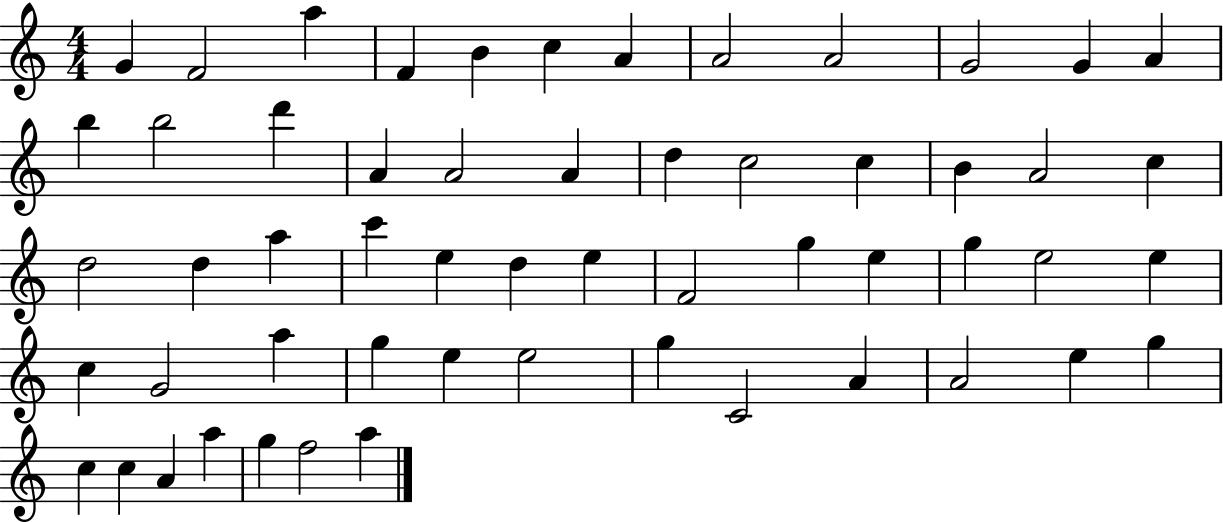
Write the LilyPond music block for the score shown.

{
  \clef treble
  \numericTimeSignature
  \time 4/4
  \key c \major
  g'4 f'2 a''4 | f'4 b'4 c''4 a'4 | a'2 a'2 | g'2 g'4 a'4 | \break b''4 b''2 d'''4 | a'4 a'2 a'4 | d''4 c''2 c''4 | b'4 a'2 c''4 | \break d''2 d''4 a''4 | c'''4 e''4 d''4 e''4 | f'2 g''4 e''4 | g''4 e''2 e''4 | \break c''4 g'2 a''4 | g''4 e''4 e''2 | g''4 c'2 a'4 | a'2 e''4 g''4 | \break c''4 c''4 a'4 a''4 | g''4 f''2 a''4 | \bar "|."
}